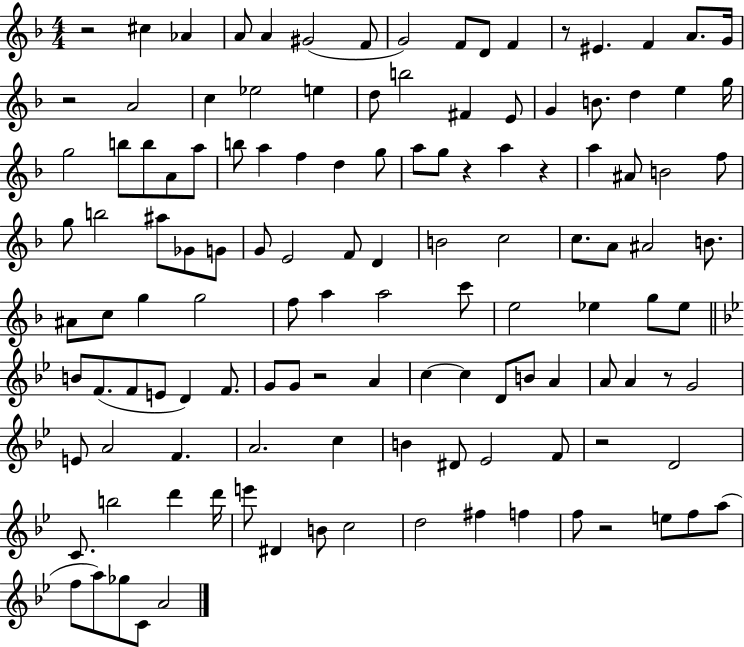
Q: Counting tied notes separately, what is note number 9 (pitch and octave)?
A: D4